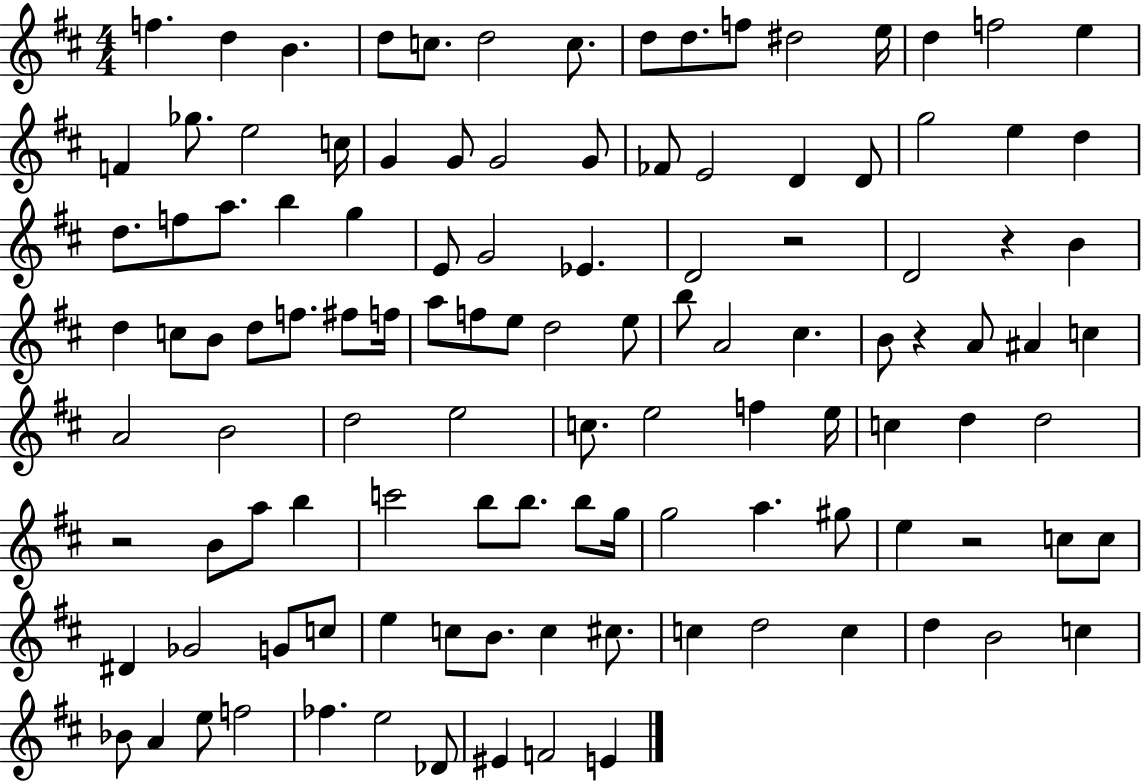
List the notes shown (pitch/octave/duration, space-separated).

F5/q. D5/q B4/q. D5/e C5/e. D5/h C5/e. D5/e D5/e. F5/e D#5/h E5/s D5/q F5/h E5/q F4/q Gb5/e. E5/h C5/s G4/q G4/e G4/h G4/e Fb4/e E4/h D4/q D4/e G5/h E5/q D5/q D5/e. F5/e A5/e. B5/q G5/q E4/e G4/h Eb4/q. D4/h R/h D4/h R/q B4/q D5/q C5/e B4/e D5/e F5/e. F#5/e F5/s A5/e F5/e E5/e D5/h E5/e B5/e A4/h C#5/q. B4/e R/q A4/e A#4/q C5/q A4/h B4/h D5/h E5/h C5/e. E5/h F5/q E5/s C5/q D5/q D5/h R/h B4/e A5/e B5/q C6/h B5/e B5/e. B5/e G5/s G5/h A5/q. G#5/e E5/q R/h C5/e C5/e D#4/q Gb4/h G4/e C5/e E5/q C5/e B4/e. C5/q C#5/e. C5/q D5/h C5/q D5/q B4/h C5/q Bb4/e A4/q E5/e F5/h Fb5/q. E5/h Db4/e E#4/q F4/h E4/q